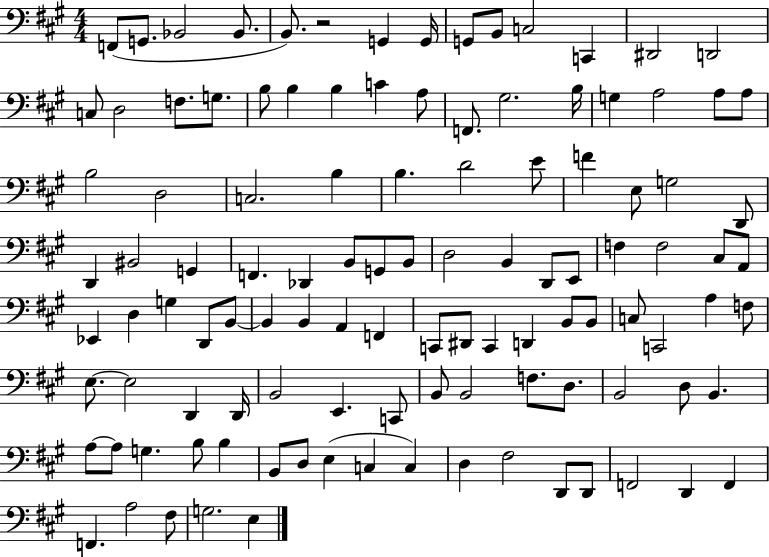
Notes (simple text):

F2/e G2/e. Bb2/h Bb2/e. B2/e. R/h G2/q G2/s G2/e B2/e C3/h C2/q D#2/h D2/h C3/e D3/h F3/e. G3/e. B3/e B3/q B3/q C4/q A3/e F2/e. G#3/h. B3/s G3/q A3/h A3/e A3/e B3/h D3/h C3/h. B3/q B3/q. D4/h E4/e F4/q E3/e G3/h D2/e D2/q B#2/h G2/q F2/q. Db2/q B2/e G2/e B2/e D3/h B2/q D2/e E2/e F3/q F3/h C#3/e A2/e Eb2/q D3/q G3/q D2/e B2/e B2/q B2/q A2/q F2/q C2/e D#2/e C2/q D2/q B2/e B2/e C3/e C2/h A3/q F3/e E3/e. E3/h D2/q D2/s B2/h E2/q. C2/e B2/e B2/h F3/e. D3/e. B2/h D3/e B2/q. A3/e A3/e G3/q. B3/e B3/q B2/e D3/e E3/q C3/q C3/q D3/q F#3/h D2/e D2/e F2/h D2/q F2/q F2/q. A3/h F#3/e G3/h. E3/q